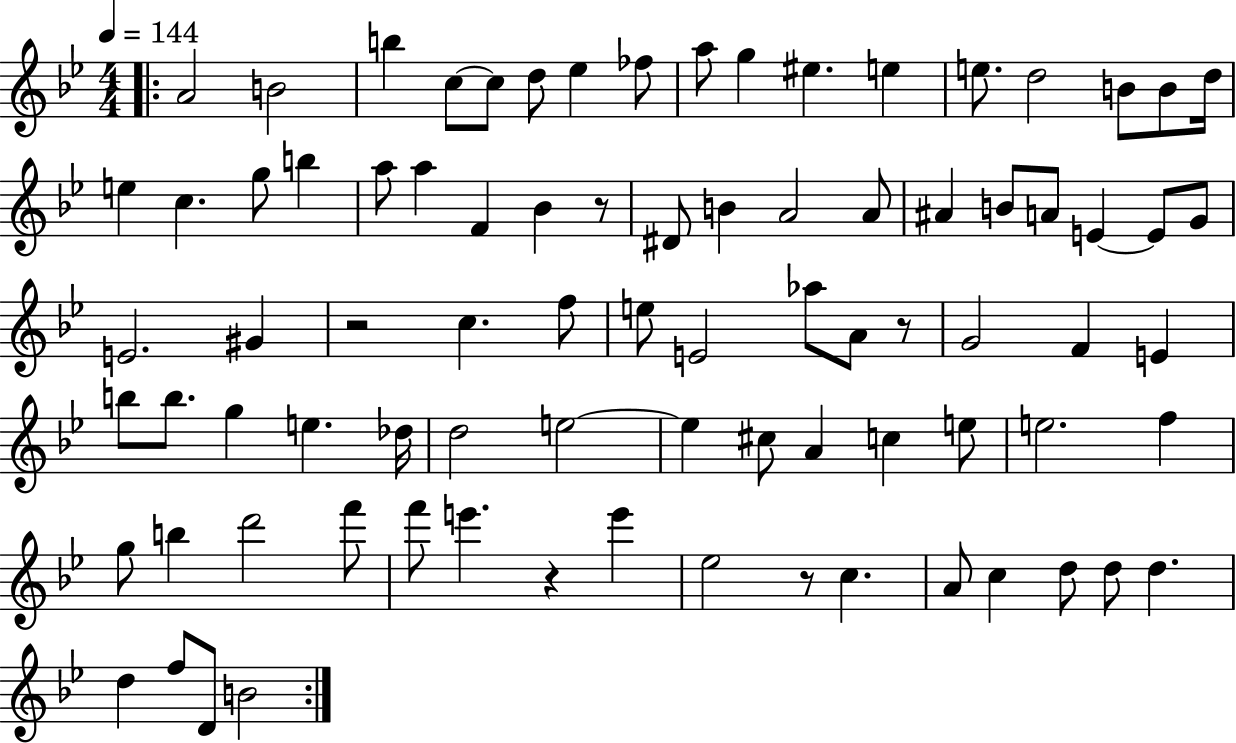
A4/h B4/h B5/q C5/e C5/e D5/e Eb5/q Fb5/e A5/e G5/q E#5/q. E5/q E5/e. D5/h B4/e B4/e D5/s E5/q C5/q. G5/e B5/q A5/e A5/q F4/q Bb4/q R/e D#4/e B4/q A4/h A4/e A#4/q B4/e A4/e E4/q E4/e G4/e E4/h. G#4/q R/h C5/q. F5/e E5/e E4/h Ab5/e A4/e R/e G4/h F4/q E4/q B5/e B5/e. G5/q E5/q. Db5/s D5/h E5/h E5/q C#5/e A4/q C5/q E5/e E5/h. F5/q G5/e B5/q D6/h F6/e F6/e E6/q. R/q E6/q Eb5/h R/e C5/q. A4/e C5/q D5/e D5/e D5/q. D5/q F5/e D4/e B4/h